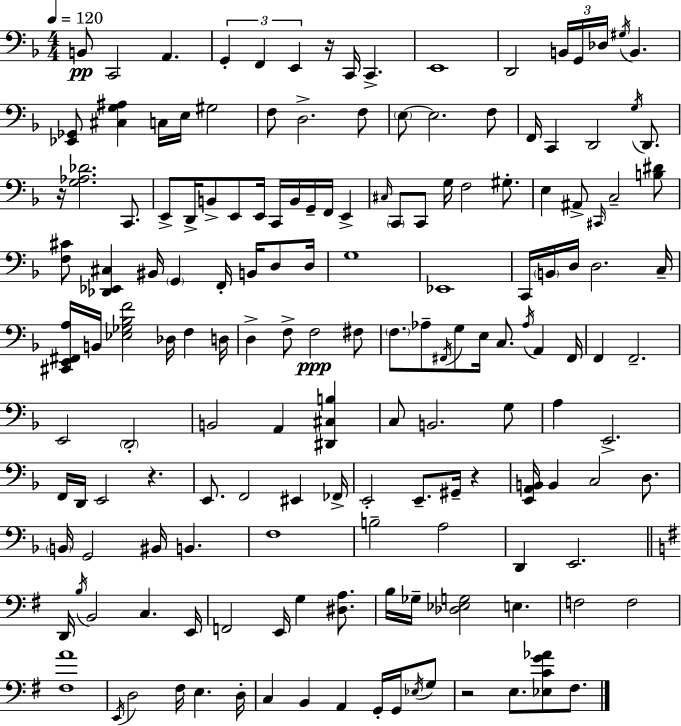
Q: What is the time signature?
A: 4/4